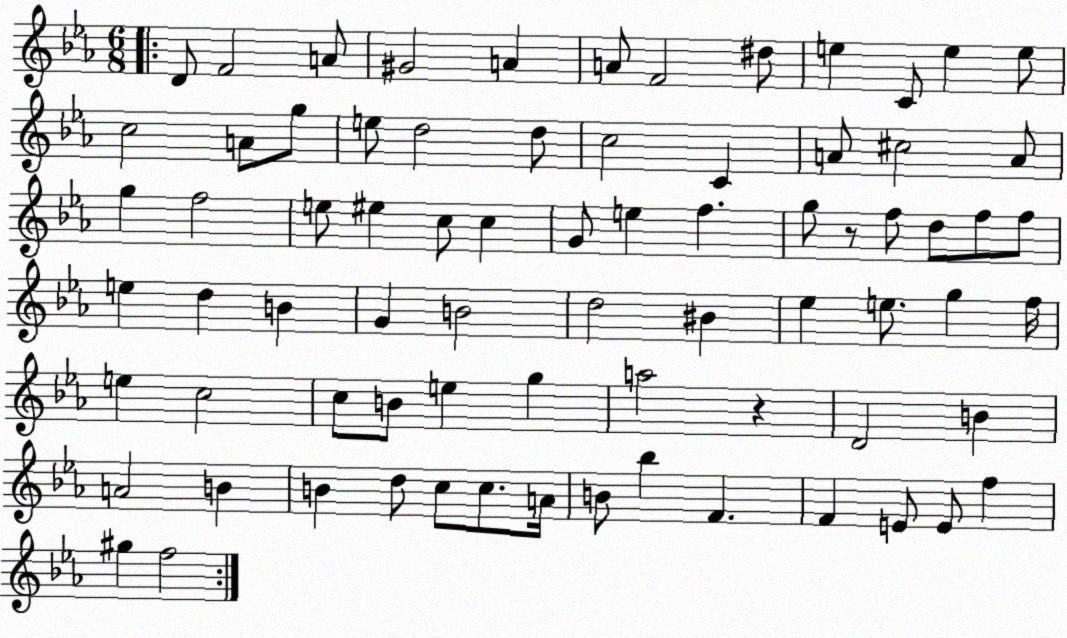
X:1
T:
M:6/8
L:1/8
K:Eb
|: D F4 =A | ^G4 =A2 | =A F4 ^d | =e2 C =e2 =e |
c4 =A g | =e d4 d | c4 C2 | =A ^c4 =A |
g2 f4 | =e ^e2 c c2 | G =e2 f3 | g z f d f f |
=e2 d2 =B2 | G2 =B4 | d4 ^B2 | e2 =e3/2 g2 f/2 |
=e2 c4 | c =B =e2 g2 | =a4 z2 | D4 =B2 |
=A4 =B2 | =B2 d c c3/2 =A/2 | =B _b2 F3 | F2 =E =E f2 |
^g2 f4 :|